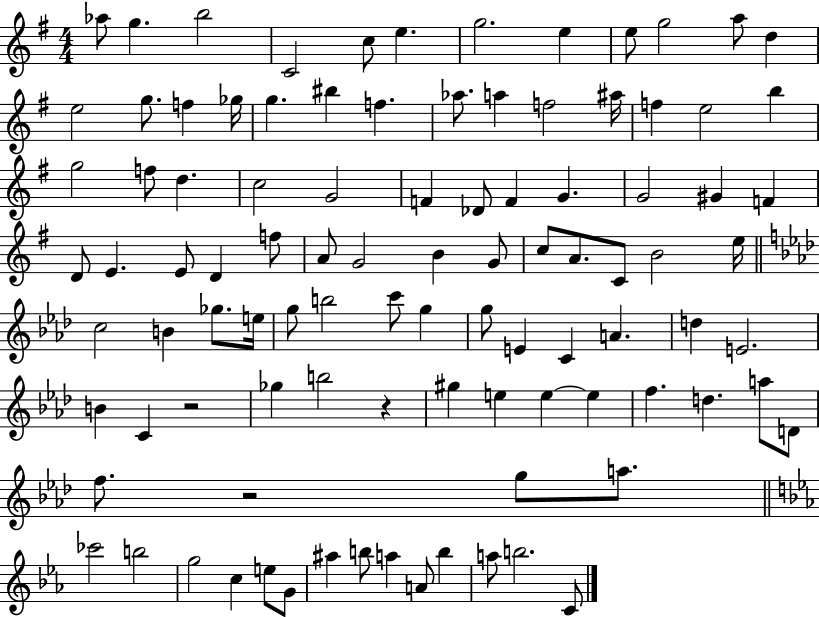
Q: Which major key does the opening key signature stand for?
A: G major